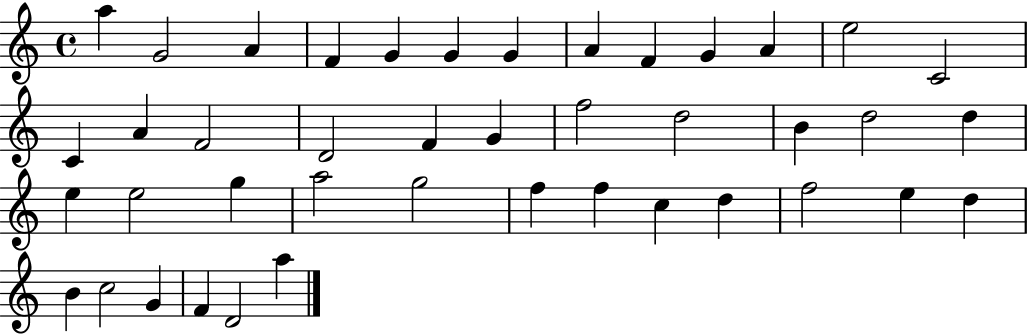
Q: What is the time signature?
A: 4/4